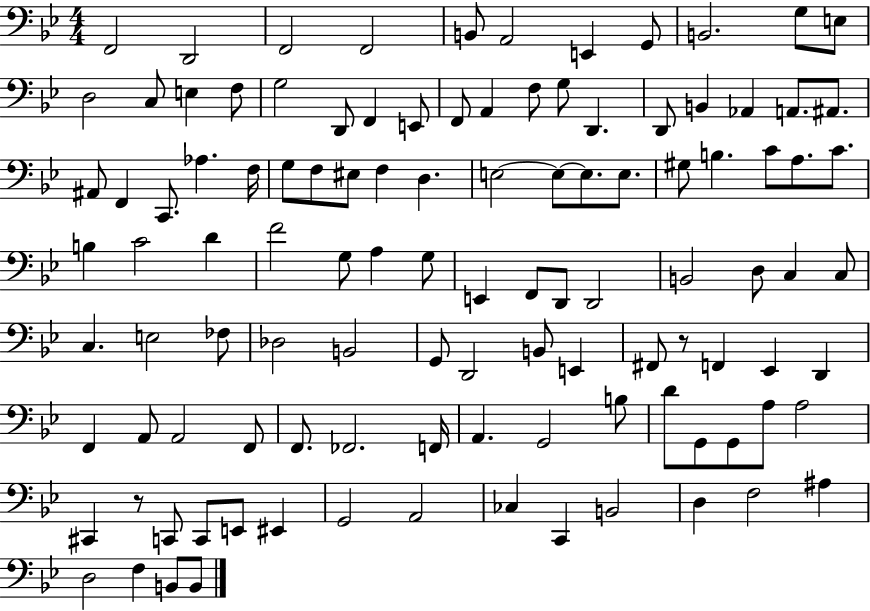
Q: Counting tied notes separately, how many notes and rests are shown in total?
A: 110